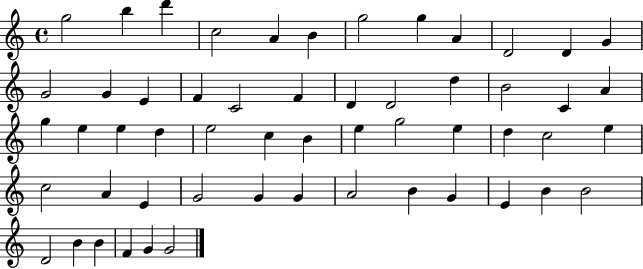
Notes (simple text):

G5/h B5/q D6/q C5/h A4/q B4/q G5/h G5/q A4/q D4/h D4/q G4/q G4/h G4/q E4/q F4/q C4/h F4/q D4/q D4/h D5/q B4/h C4/q A4/q G5/q E5/q E5/q D5/q E5/h C5/q B4/q E5/q G5/h E5/q D5/q C5/h E5/q C5/h A4/q E4/q G4/h G4/q G4/q A4/h B4/q G4/q E4/q B4/q B4/h D4/h B4/q B4/q F4/q G4/q G4/h